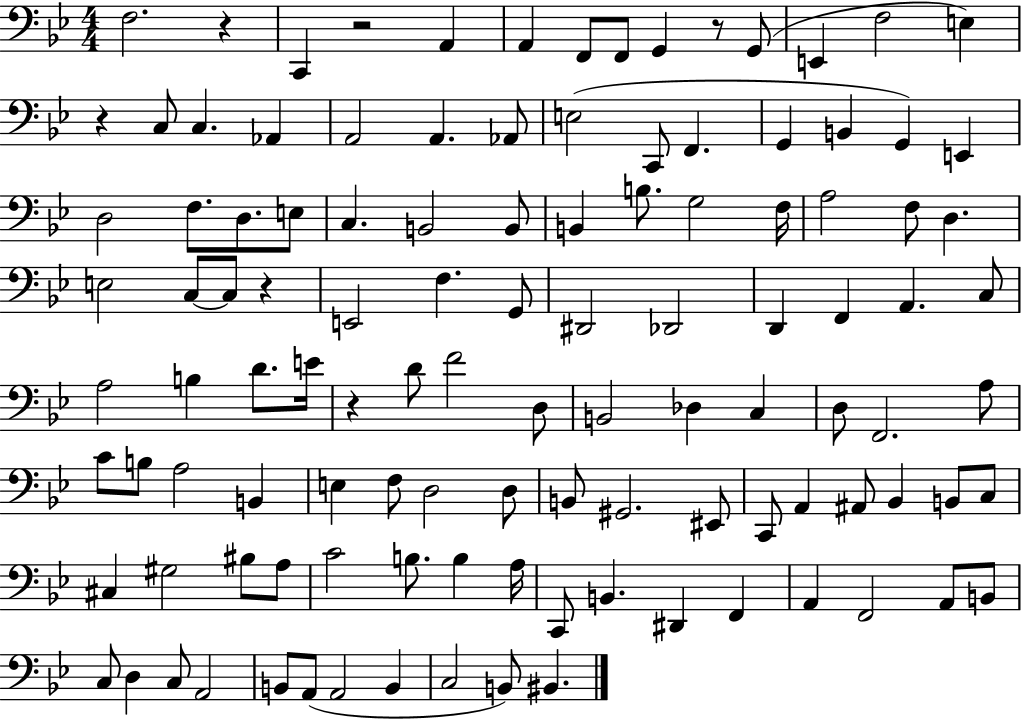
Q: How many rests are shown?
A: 6